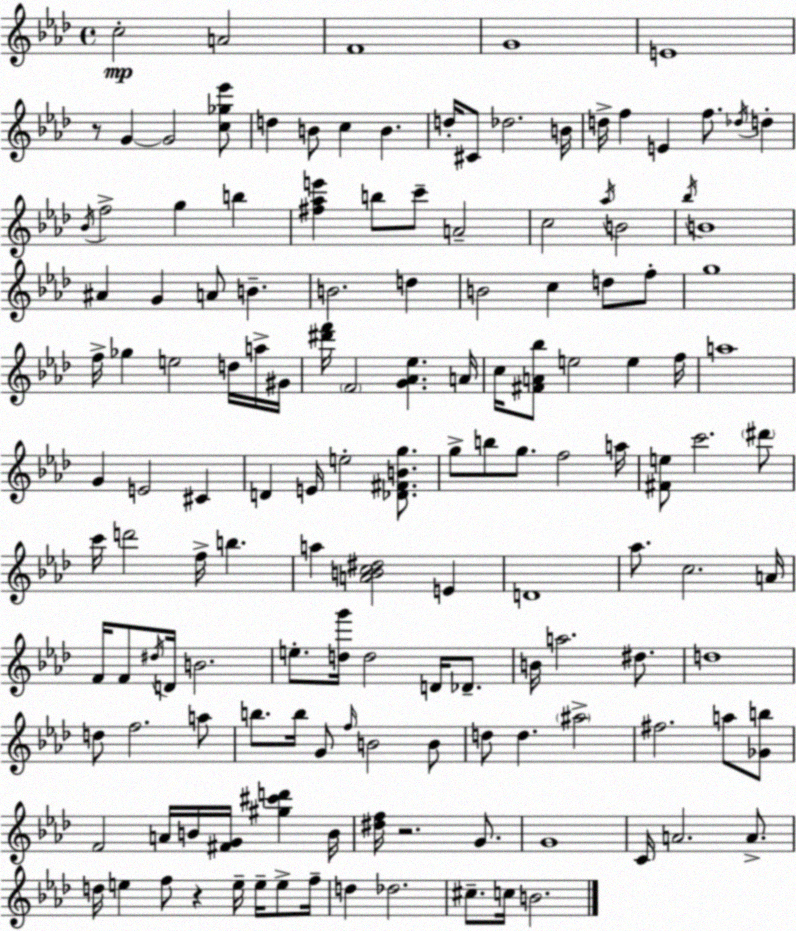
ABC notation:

X:1
T:
M:C
L:1/8
K:Ab
!mp!.c4 =A4 | F8 | G8 | =E8 |
z G2- G4 [c_ge'] | =d2 =B c2 =B3 | .=d/2 ^C _d6 =B/2 | !accent!=d/2 f2 =E2 f3/2 {/_d/2} .=d2 |
{/B/2} !accent!f4 g2 =b2 | [^fa=e']2 =b !tenuto!c' !tenuto!=A4 | c4 {/a/2} =B4 | {/b/2} =B8 |
^A2 G2 =A !tenuto!=B3 | =B6 =d2 | =B4 c2 =d .f | g8 |
!accent!f/2 _g2 =e4 =d/2 !accent!=a/2 ^G/2 | [^d'f']/2 F4 [GAe]3 =A/2 | c/2 [^F=Ab] =e4 =e2 =f/2 | =a8 |
G2 =E4 ^C2 | =D2 =E/2 .=e4 [_D^F=Bg]3/2 | !accent!g =b g3/2 f4 =a/2 | [^F=e] c'6 ^d' |
c'/2 =d'4 !accent!f/2 =b3 | =a2 [=A=Bc^d]4 =E2 | =D8 | a3/2 c6 =A/2 |
F/2 F {/^d/2} =D/2 =B6 | .=e3/2 [=dg']/2 =d4 =D/2 !tenuto!_D3/2 | =B/2 =a6 ^d3/2 | =d8 |
=d f6 =a | =b3/2 =b/2 G {f/2} =B4 =B | =d =d3 !accent!^a4 | ^f6 =a [_G=b] |
F4 =A/2 =B/2 [^FG]/2 [^g^c'=d']2 =B/2 | [^df]/2 z6 G3/2 | G8 | C/2 =A6 !accent!=A3/2 |
=d/2 =e2 f z2 !tenuto!=e/2 !tenuto!=e/2 !accent!=e !tenuto!f/2 | =d2 _d6 | !tenuto!^c3/2 =c/2 =B6 |]